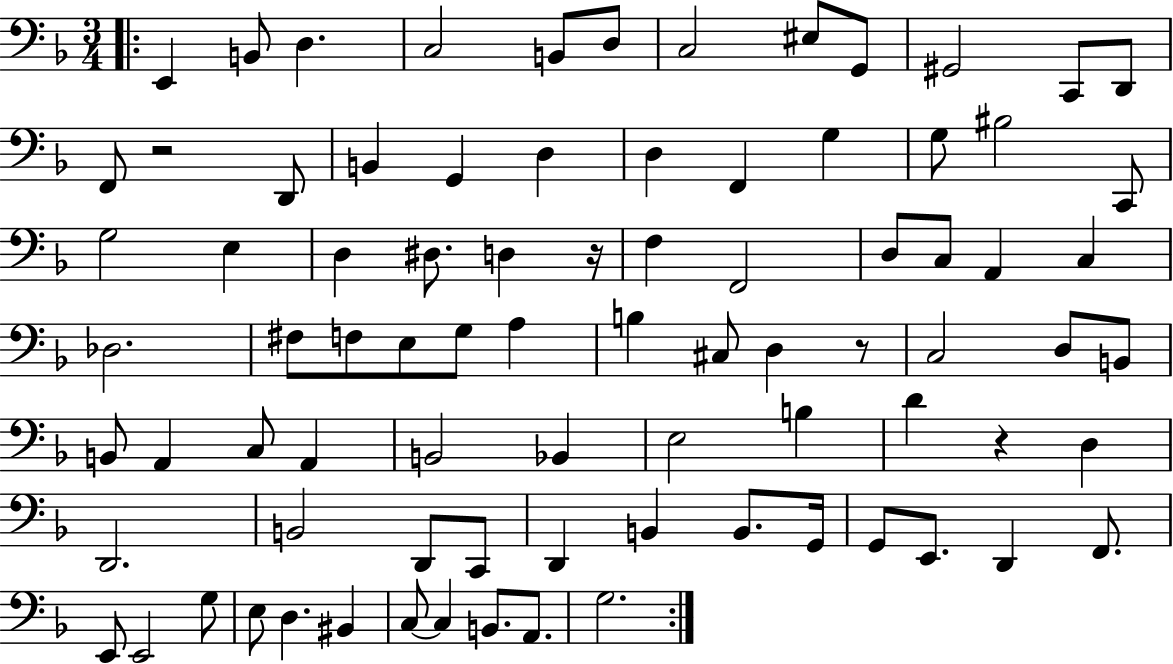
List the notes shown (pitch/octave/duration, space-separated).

E2/q B2/e D3/q. C3/h B2/e D3/e C3/h E#3/e G2/e G#2/h C2/e D2/e F2/e R/h D2/e B2/q G2/q D3/q D3/q F2/q G3/q G3/e B#3/h C2/e G3/h E3/q D3/q D#3/e. D3/q R/s F3/q F2/h D3/e C3/e A2/q C3/q Db3/h. F#3/e F3/e E3/e G3/e A3/q B3/q C#3/e D3/q R/e C3/h D3/e B2/e B2/e A2/q C3/e A2/q B2/h Bb2/q E3/h B3/q D4/q R/q D3/q D2/h. B2/h D2/e C2/e D2/q B2/q B2/e. G2/s G2/e E2/e. D2/q F2/e. E2/e E2/h G3/e E3/e D3/q. B#2/q C3/e C3/q B2/e. A2/e. G3/h.